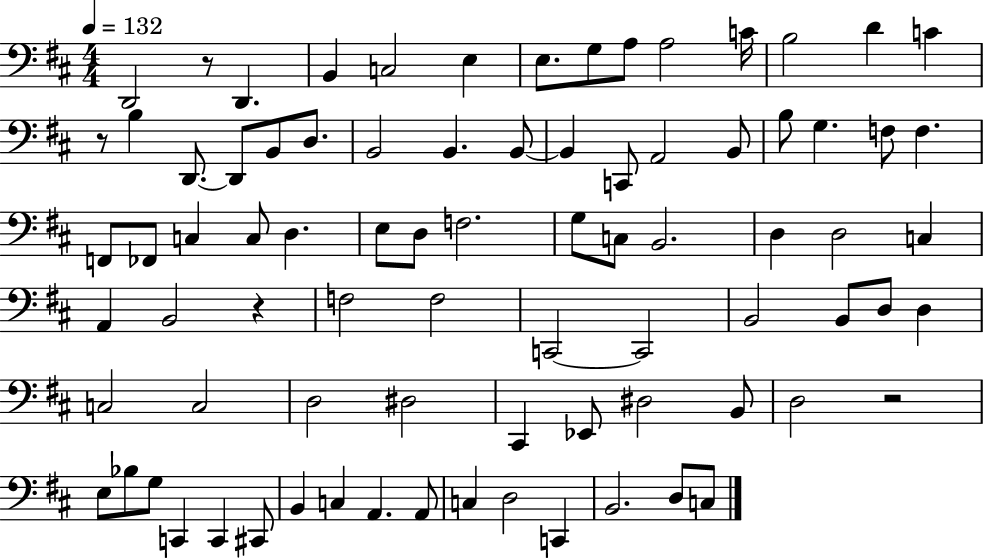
D2/h R/e D2/q. B2/q C3/h E3/q E3/e. G3/e A3/e A3/h C4/s B3/h D4/q C4/q R/e B3/q D2/e. D2/e B2/e D3/e. B2/h B2/q. B2/e B2/q C2/e A2/h B2/e B3/e G3/q. F3/e F3/q. F2/e Fb2/e C3/q C3/e D3/q. E3/e D3/e F3/h. G3/e C3/e B2/h. D3/q D3/h C3/q A2/q B2/h R/q F3/h F3/h C2/h C2/h B2/h B2/e D3/e D3/q C3/h C3/h D3/h D#3/h C#2/q Eb2/e D#3/h B2/e D3/h R/h E3/e Bb3/e G3/e C2/q C2/q C#2/e B2/q C3/q A2/q. A2/e C3/q D3/h C2/q B2/h. D3/e C3/e